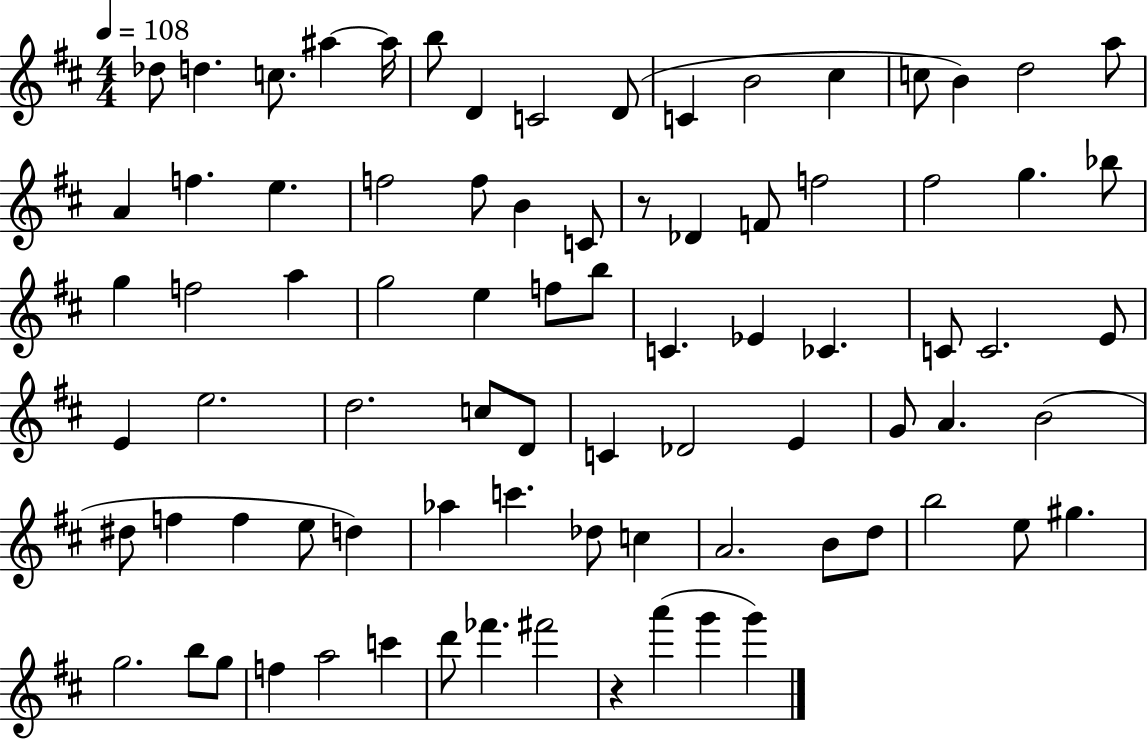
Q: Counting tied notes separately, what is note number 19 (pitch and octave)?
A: E5